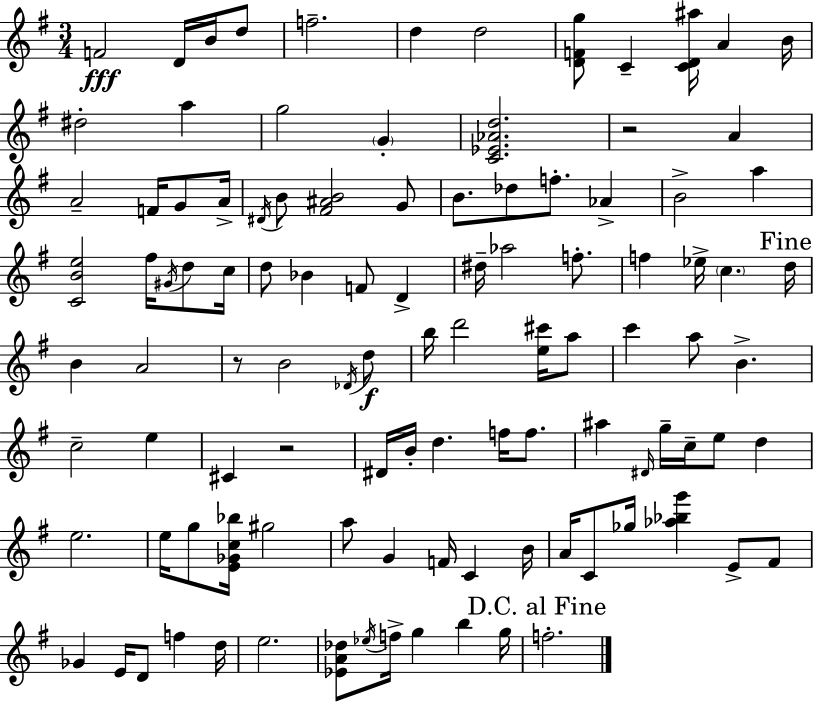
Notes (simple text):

F4/h D4/s B4/s D5/e F5/h. D5/q D5/h [D4,F4,G5]/e C4/q [C4,D4,A#5]/s A4/q B4/s D#5/h A5/q G5/h G4/q [C4,Eb4,Ab4,D5]/h. R/h A4/q A4/h F4/s G4/e A4/s {D#4/s} B4/e [F#4,A#4,B4]/h G4/e B4/e. Db5/e F5/e. Ab4/q B4/h A5/q [C4,B4,E5]/h F#5/s {G#4/s} D5/e C5/s D5/e Bb4/q F4/e D4/q D#5/s Ab5/h F5/e. F5/q Eb5/s C5/q. D5/s B4/q A4/h R/e B4/h {Db4/s} D5/e B5/s D6/h [E5,C#6]/s A5/e C6/q A5/e B4/q. C5/h E5/q C#4/q R/h D#4/s B4/s D5/q. F5/s F5/e. A#5/q {D#4/s} G5/s C5/s E5/e D5/q E5/h. E5/s G5/e [E4,Gb4,C5,Bb5]/s G#5/h A5/e G4/q F4/s C4/q B4/s A4/s C4/e Gb5/s [Ab5,Bb5,G6]/q E4/e F#4/e Gb4/q E4/s D4/e F5/q D5/s E5/h. [Eb4,A4,Db5]/e {Eb5/s} F5/s G5/q B5/q G5/s F5/h.